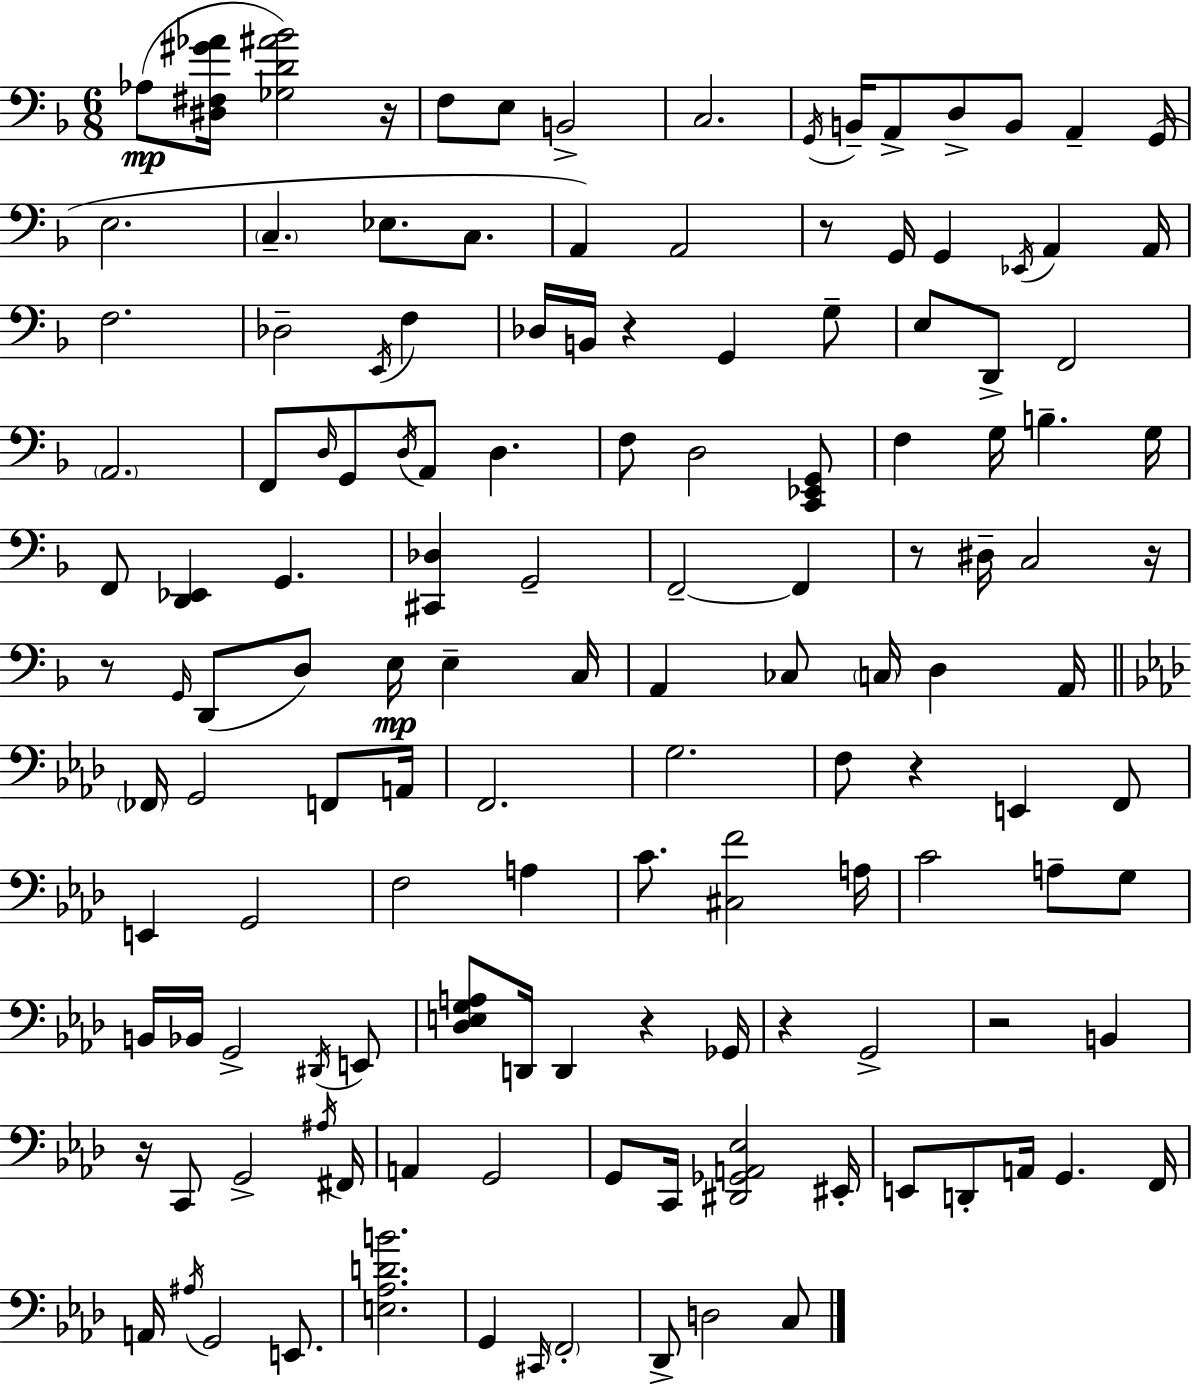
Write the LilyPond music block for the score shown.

{
  \clef bass
  \numericTimeSignature
  \time 6/8
  \key d \minor
  aes8(\mp <dis fis gis' aes'>16 <ges d' ais' bes'>2) r16 | f8 e8 b,2-> | c2. | \acciaccatura { g,16 } b,16-- a,8-> d8-> b,8 a,4-- g,16( | \break e2. | \parenthesize c4.-- ees8. c8. | a,4) a,2 | r8 g,16 g,4 \acciaccatura { ees,16 } a,4 a,16 | \break f2. | des2-- \acciaccatura { e,16 } f4 | des16 b,16 r4 g,4 g8-- | e8 d,8-> f,2 | \break \parenthesize a,2. | f,8 \grace { d16 } g,8 \acciaccatura { d16 } a,8 d4. | f8 d2 <c, ees, g,>8 | f4 g16 b4.-- g16 | \break f,8 <d, ees,>4 g,4. | <cis, des>4 g,2-- | f,2--~ f,4 | r8 dis16-- c2 r16 | \break r8 \grace { g,16 }( d,8 d8) e16\mp e4-- c16 | a,4 ces8 \parenthesize c16 d4 a,16 | \bar "||" \break \key aes \major \parenthesize fes,16 g,2 f,8 a,16 | f,2. | g2. | f8 r4 e,4 f,8 | \break e,4 g,2 | f2 a4 | c'8. <cis f'>2 a16 | c'2 a8-- g8 | \break b,16 bes,16 g,2-> \acciaccatura { dis,16 } e,8 | <des e g a>8 d,16 d,4 r4 ges,16 | r4 g,2-> | r2 b,4 | \break r16 c,8 g,2-> \acciaccatura { ais16 } fis,16 | a,4 g,2 | g,8 c,16 <dis, ges, a, ees>2 eis,16-. | e,8 d,8-. a,16 g,4. f,16 | \break a,16 \acciaccatura { ais16 } g,2 e,8. | <e aes d' b'>2. | g,4 \grace { cis,16 } \parenthesize f,2-. | des,8-> d2 c8 | \break \bar "|."
}